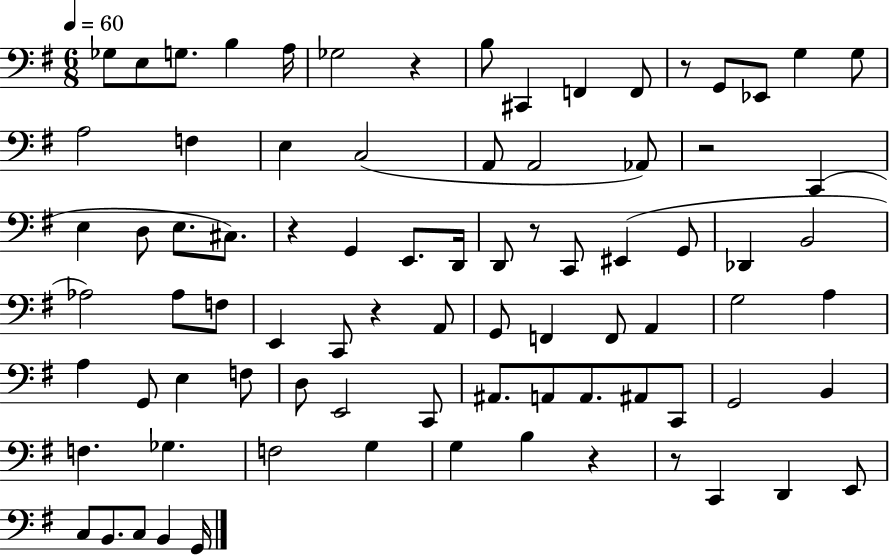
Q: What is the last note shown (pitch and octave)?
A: G2